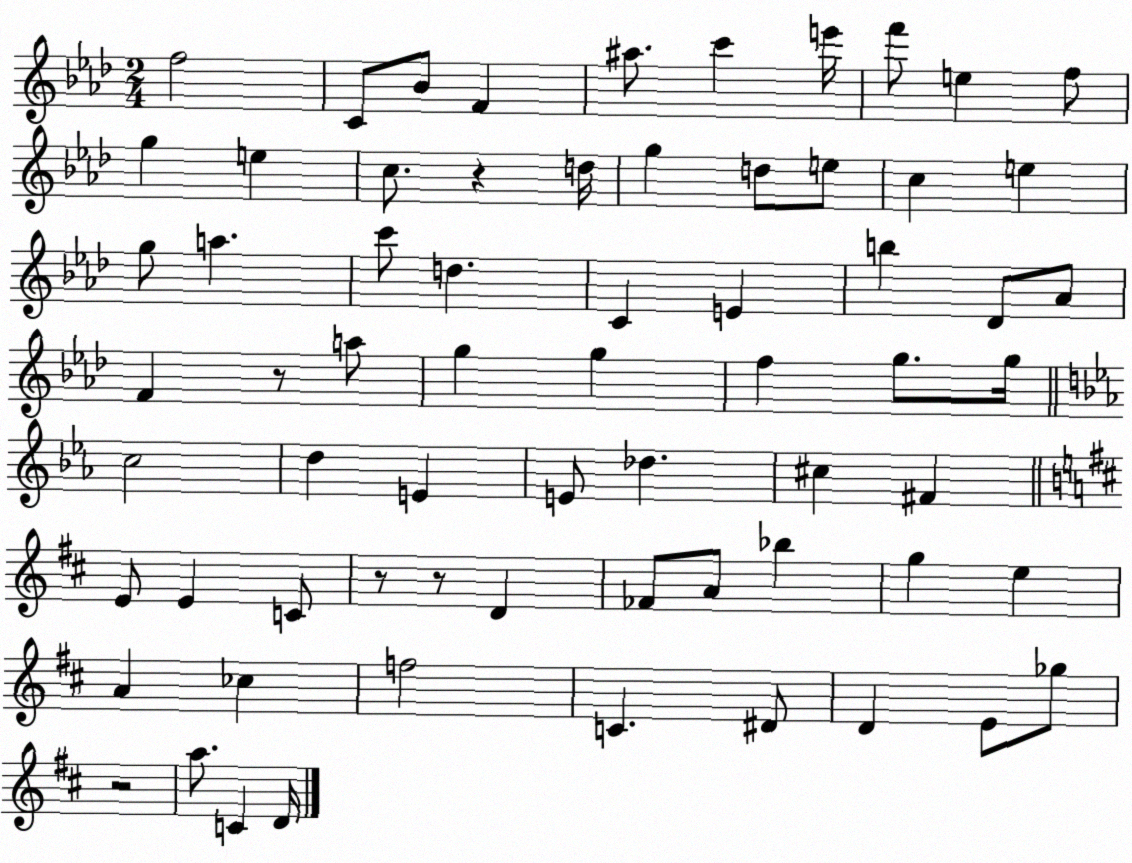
X:1
T:
M:2/4
L:1/8
K:Ab
f4 | C B F2 | ^a3/2 c'2 =e'/2 | f' =e2 f |
g2 =e2 | c3/2 z2 =d/2 | g2 =d =e | c2 =e2 |
g =a3 | c' =d3 | C2 =E2 | =b2 D A |
F2 z =a | g2 g2 | f2 g3/2 g/2 ||
K:Eb
c4 | d2 =E2 | =E _d3 | ^c2 ^F2 ||
K:D
E E2 =C | z z D2 | _F A _b2 | g2 e2 |
A2 _c2 | =f4 | =C3 ^D | D2 E _g |
z4 | a3/2 =C2 D/2 |]